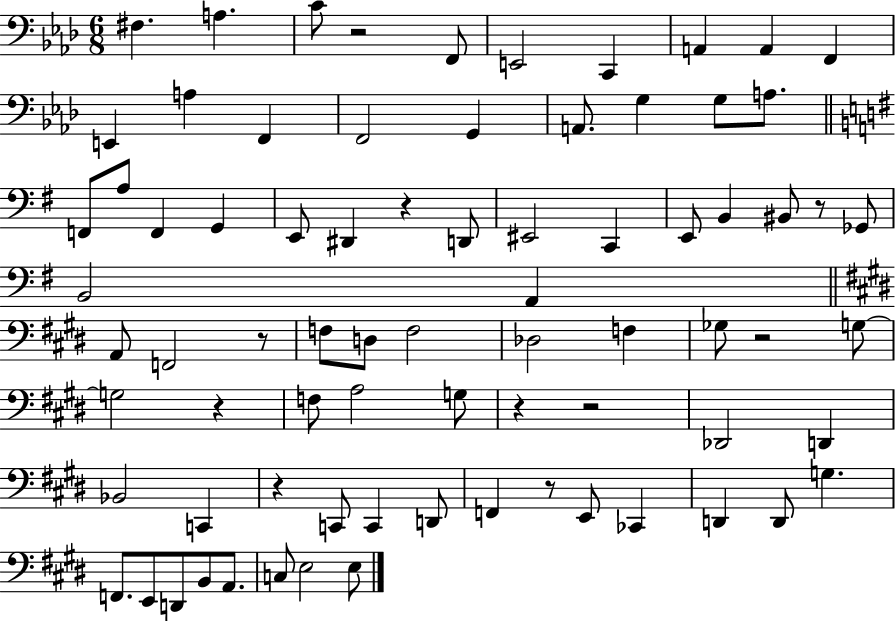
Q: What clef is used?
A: bass